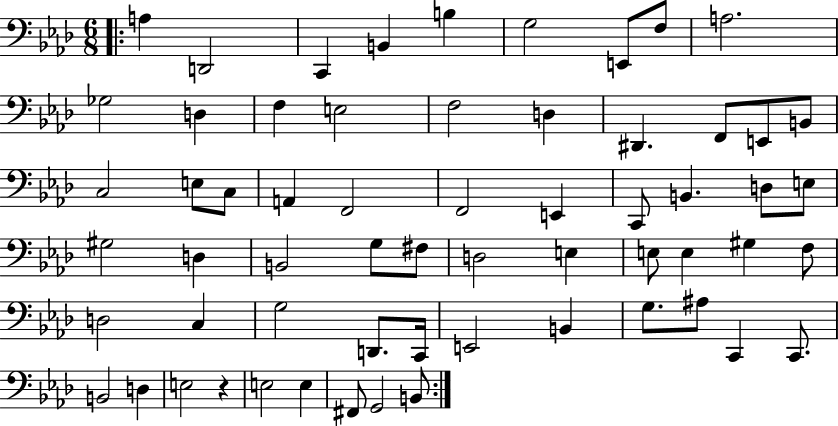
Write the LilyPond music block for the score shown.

{
  \clef bass
  \numericTimeSignature
  \time 6/8
  \key aes \major
  \repeat volta 2 { \bar ".|:" a4 d,2 | c,4 b,4 b4 | g2 e,8 f8 | a2. | \break ges2 d4 | f4 e2 | f2 d4 | dis,4. f,8 e,8 b,8 | \break c2 e8 c8 | a,4 f,2 | f,2 e,4 | c,8 b,4. d8 e8 | \break gis2 d4 | b,2 g8 fis8 | d2 e4 | e8 e4 gis4 f8 | \break d2 c4 | g2 d,8. c,16 | e,2 b,4 | g8. ais8 c,4 c,8. | \break b,2 d4 | e2 r4 | e2 e4 | fis,8 g,2 b,8 | \break }
}